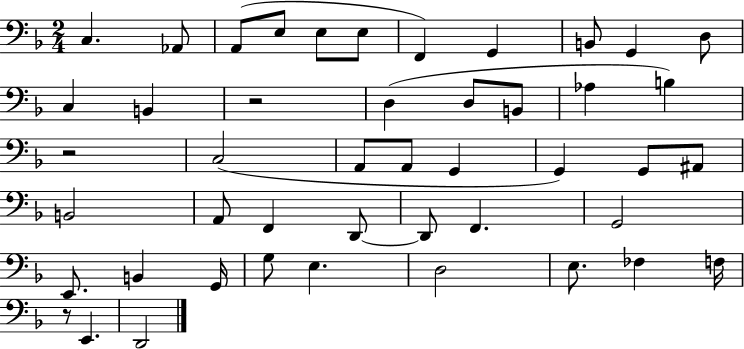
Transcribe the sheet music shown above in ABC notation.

X:1
T:
M:2/4
L:1/8
K:F clef=bass
C,3 _A,, | (A,, E, E, E, | F,,2) G,,2 | =B,, G,,2 D, |
C,2 =B,,2 | z4 | (D,2 D, =B,, | _A,2 =B,2) |
z4 | (C,4 | A,, A,, G,,2 | G,,2) G,, ^A,, |
=B,,4 | A,, F,,2 D,,- | D,, F,,3 | G,,4 |
E,,3/2 =B,,2 G,,/2 | G, E,3 | D,4 | E,3/2 _F,2 =F,/2 |
z E,,3 | D,,4 |]